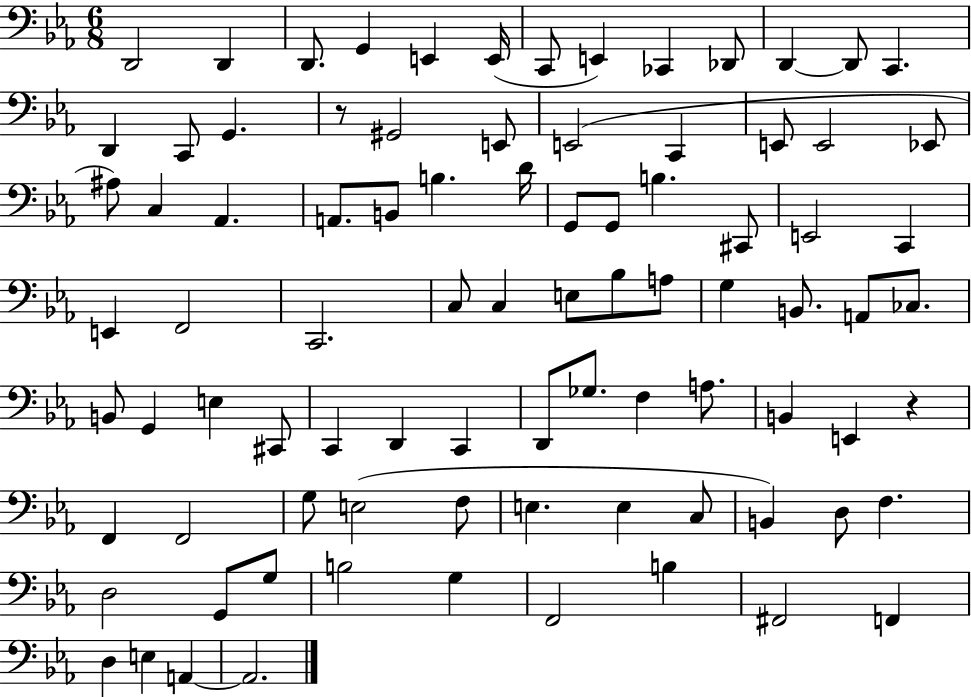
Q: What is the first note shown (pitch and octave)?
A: D2